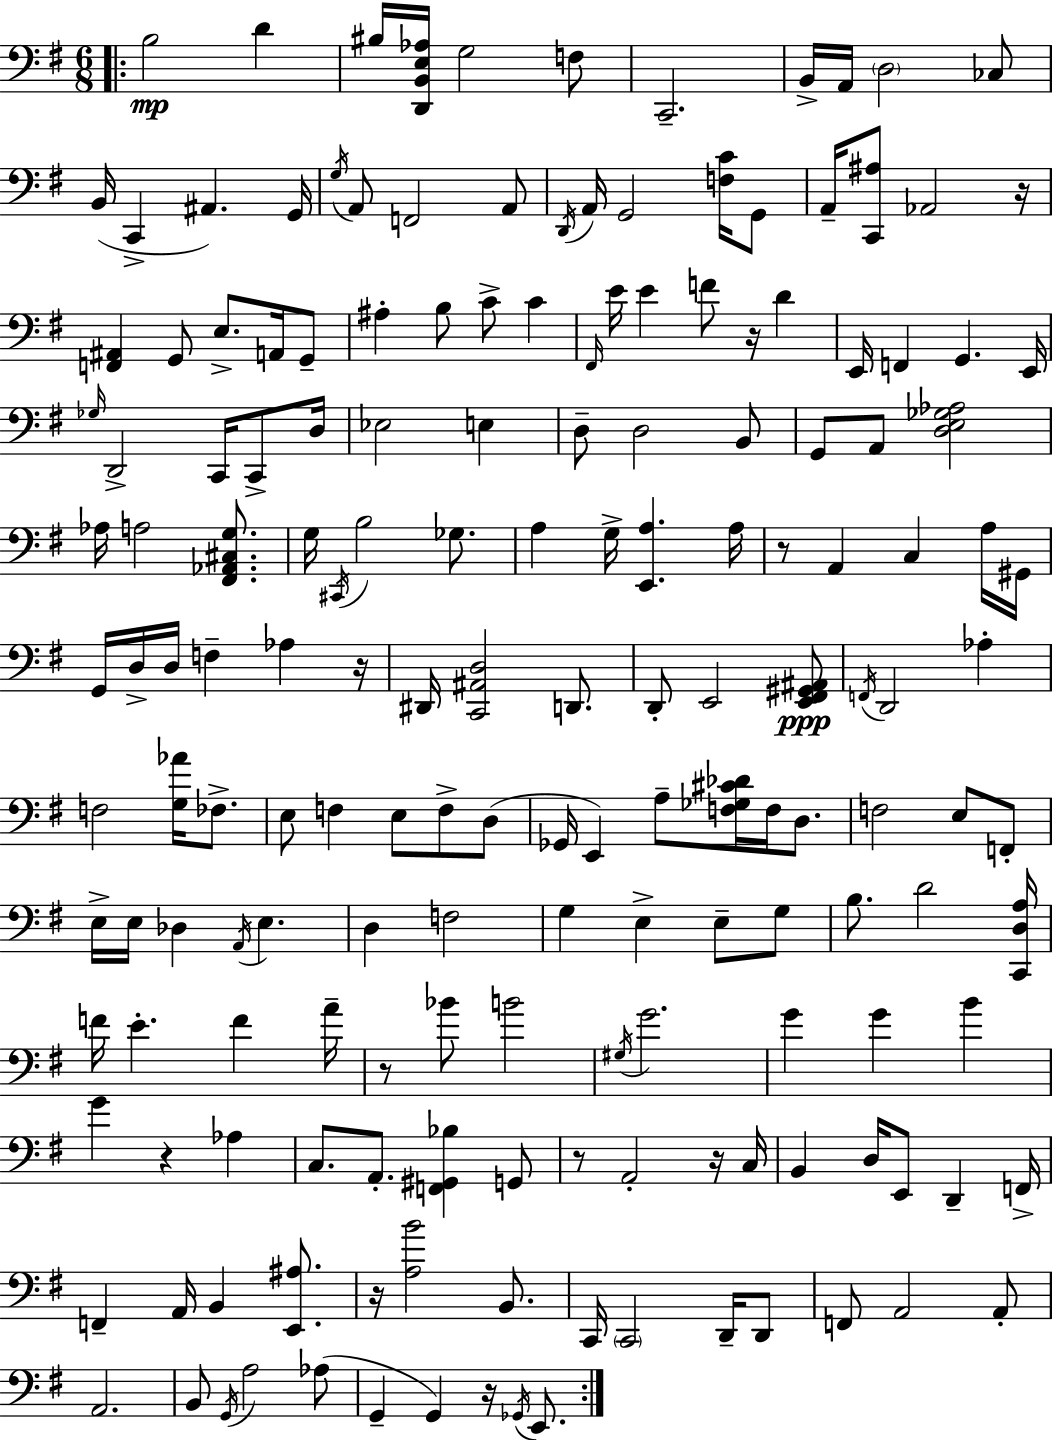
B3/h D4/q B#3/s [D2,B2,E3,Ab3]/s G3/h F3/e C2/h. B2/s A2/s D3/h Cb3/e B2/s C2/q A#2/q. G2/s {G3/s} A2/e F2/h A2/e {D2/s} A2/s G2/h [F3,C4]/s G2/e A2/s [C2,A#3]/e Ab2/h R/s [F2,A#2]/q G2/e E3/e. A2/s G2/e A#3/q B3/e C4/e C4/q {F#2/s} E4/s E4/q F4/e R/s D4/q E2/s F2/q G2/q. E2/s {Gb3/s} D2/h C2/s C2/e D3/s Eb3/h E3/q D3/e D3/h B2/e G2/e A2/e [D3,E3,Gb3,Ab3]/h Ab3/s A3/h [F#2,Ab2,C#3,G3]/e. G3/s {C#2/s} B3/h Gb3/e. A3/q G3/s [E2,A3]/q. A3/s R/e A2/q C3/q A3/s G#2/s G2/s D3/s D3/s F3/q Ab3/q R/s D#2/s [C2,A#2,D3]/h D2/e. D2/e E2/h [E2,F#2,G#2,A#2]/e {F2/s} D2/h Ab3/q F3/h [G3,Ab4]/s Fb3/e. E3/e F3/q E3/e F3/e D3/e Gb2/s E2/q A3/e [F3,Gb3,C#4,Db4]/s F3/s D3/e. F3/h E3/e F2/e E3/s E3/s Db3/q {A2/s} E3/q. D3/q F3/h G3/q E3/q E3/e G3/e B3/e. D4/h [C2,D3,A3]/s F4/s E4/q. F4/q A4/s R/e Bb4/e B4/h {G#3/s} G4/h. G4/q G4/q B4/q G4/q R/q Ab3/q C3/e. A2/e. [F2,G#2,Bb3]/q G2/e R/e A2/h R/s C3/s B2/q D3/s E2/e D2/q F2/s F2/q A2/s B2/q [E2,A#3]/e. R/s [A3,B4]/h B2/e. C2/s C2/h D2/s D2/e F2/e A2/h A2/e A2/h. B2/e {G2/s} A3/h Ab3/e G2/q G2/q R/s {Gb2/s} E2/e.